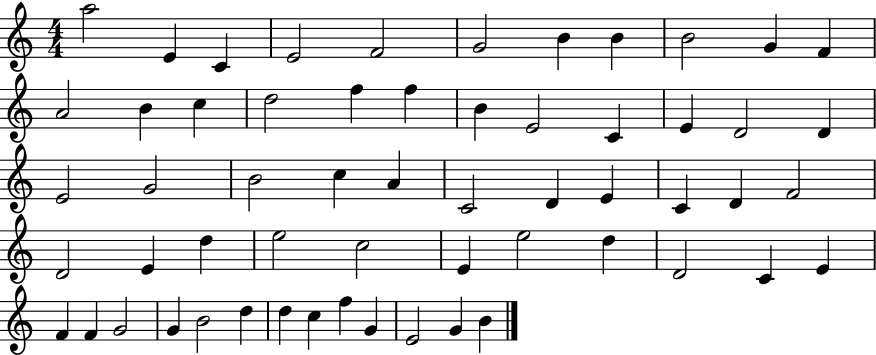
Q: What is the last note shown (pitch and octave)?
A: B4